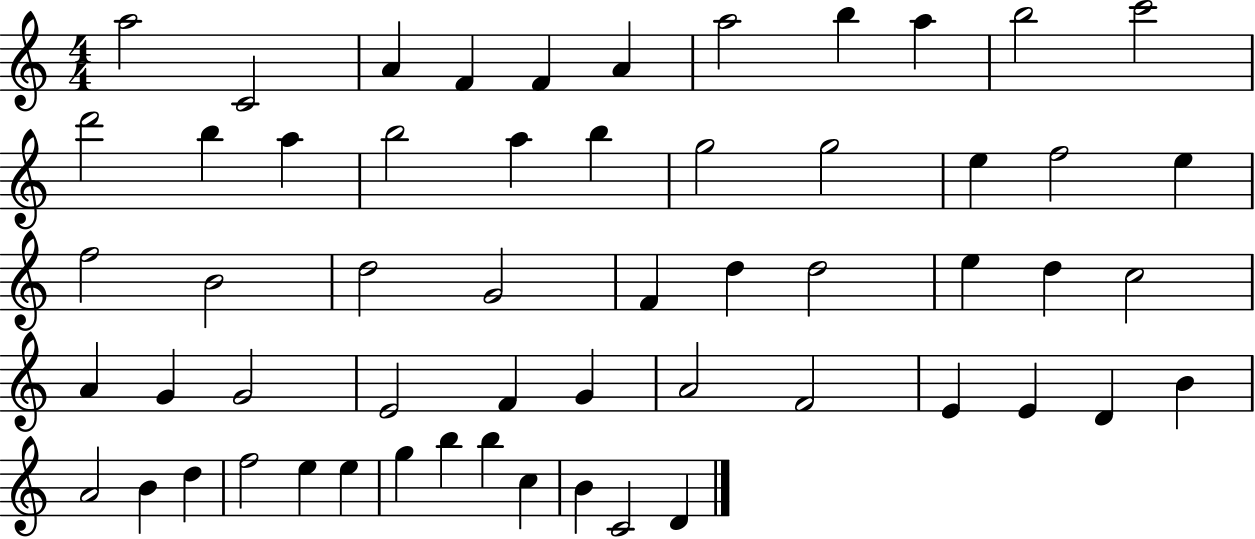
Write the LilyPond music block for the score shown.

{
  \clef treble
  \numericTimeSignature
  \time 4/4
  \key c \major
  a''2 c'2 | a'4 f'4 f'4 a'4 | a''2 b''4 a''4 | b''2 c'''2 | \break d'''2 b''4 a''4 | b''2 a''4 b''4 | g''2 g''2 | e''4 f''2 e''4 | \break f''2 b'2 | d''2 g'2 | f'4 d''4 d''2 | e''4 d''4 c''2 | \break a'4 g'4 g'2 | e'2 f'4 g'4 | a'2 f'2 | e'4 e'4 d'4 b'4 | \break a'2 b'4 d''4 | f''2 e''4 e''4 | g''4 b''4 b''4 c''4 | b'4 c'2 d'4 | \break \bar "|."
}